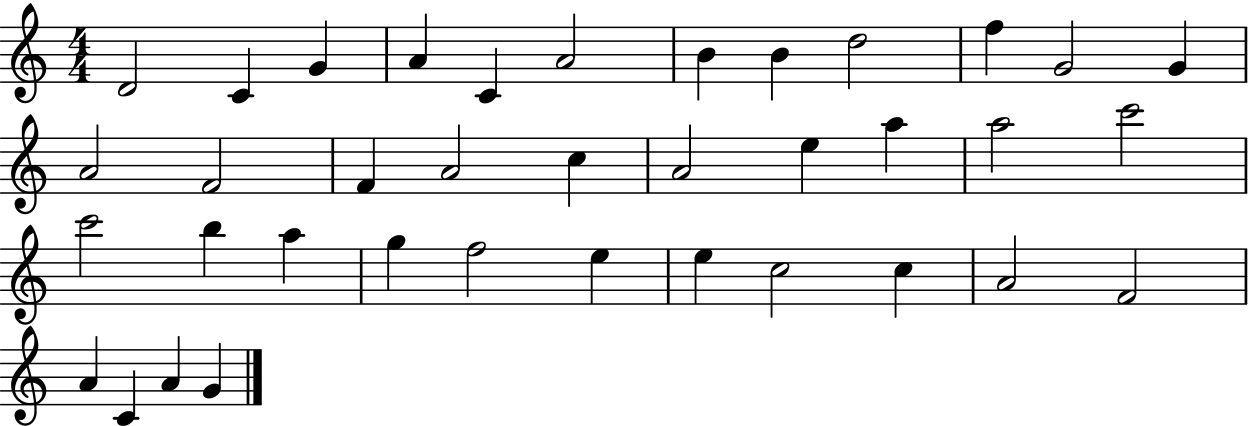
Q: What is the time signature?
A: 4/4